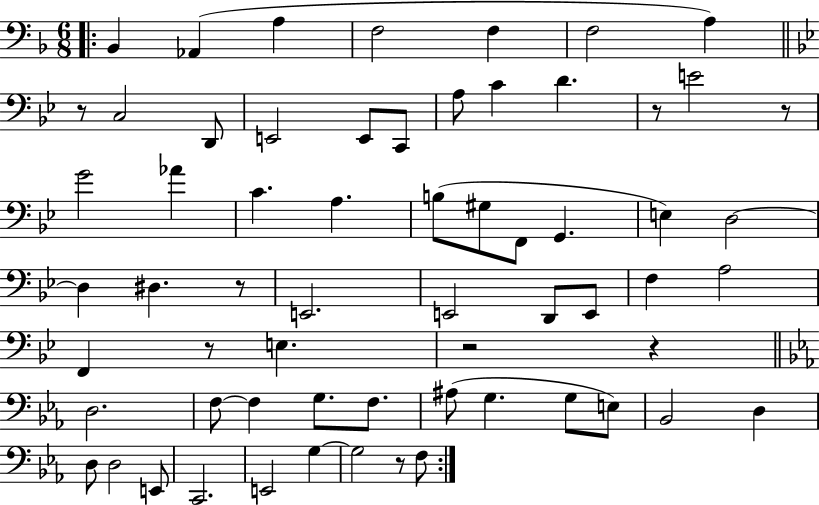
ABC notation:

X:1
T:
M:6/8
L:1/8
K:F clef=bass
|: B,,2 (_A,,2 =A,2 | F,4 F,2 | F,4 A,2) ||
K:Bb clef=bass
z C,4 D,, | =E,,4 =E,, C,, | A, C2 D3 | z =E4 z |
G4 _A2 | C3 A,3 | (=B, ^G, F,, =G,,3 | =E,2) D,4- |
D,2 ^D,3 z | =E,,6 | =E,,4 D,, =E,, | F,2 A,4 |
F,,2 z =E,3 | z4 z2 ||
K:Eb clef=bass
D,6 | F,- F,2 G,3/2 F,3/2 | (^A, G,3 G, =E,) | B,,4 D,2 |
D, D,4 =E,, | C,,6 | =E,,4 G,2- | G,4 z F, :|